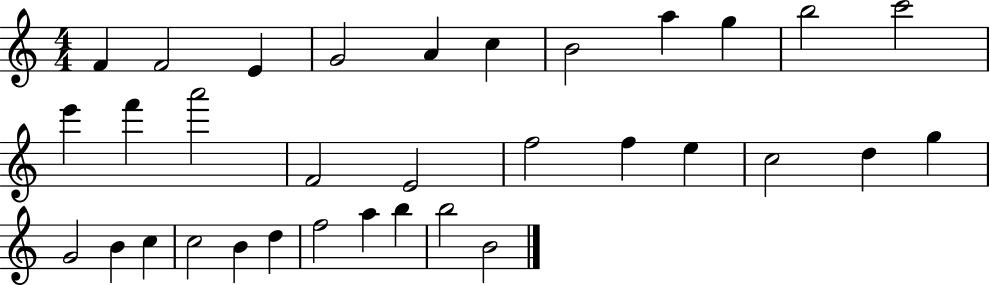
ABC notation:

X:1
T:
M:4/4
L:1/8
K:C
F2 F4 E2 | G4 A2 c2 | B4 a2 g2 | b4 c'4 |
e'2 f'2 a'4 | F4 E4 | f4 f2 e2 | c4 d2 g2 |
G4 B2 c2 | c4 B2 d2 | f4 a2 b2 | b4 B4 |]